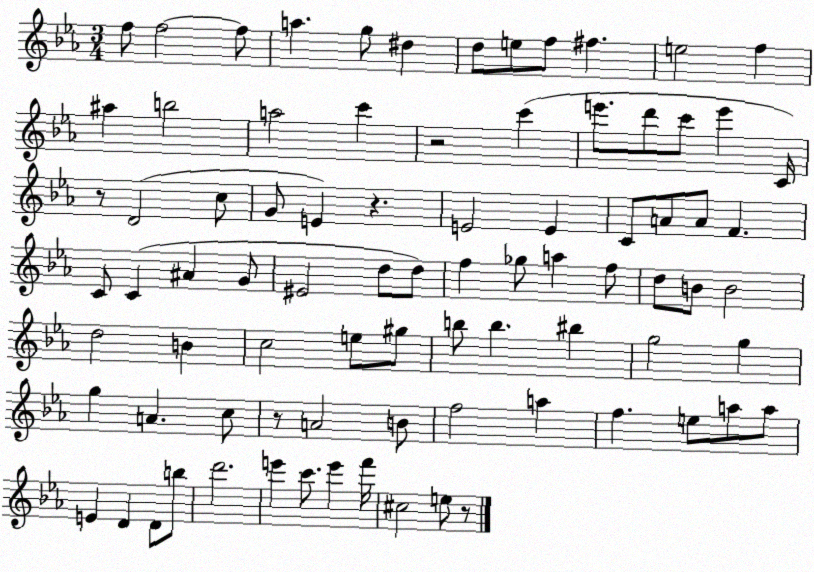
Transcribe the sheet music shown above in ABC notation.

X:1
T:
M:3/4
L:1/8
K:Eb
f f4- f | =a3 g ^d2 | d =e f ^f3 | =e4 f2 |
^a2 =b4 | =a4 c'2 | z4 (c'2 | =e'3/2 d' c' =e'2 C/2) |
z (D4 c | G =E2) z3 | =E4 =E2 | C =A =A F3 |
C (C2 ^A2 G | ^E4 d d) | f2 _g =a2 f | d =B =B4 |
d4 =B2 | c4 =e ^g | =b =b3 ^b2 | g4 g2 |
g2 =A3 c | z =A4 =B | f4 =a2 | f3 =e =a =a |
=E2 D2 D =b | d'6 | =e'2 c'3/2 =e'2 f'/2 | ^c4 =e z |]